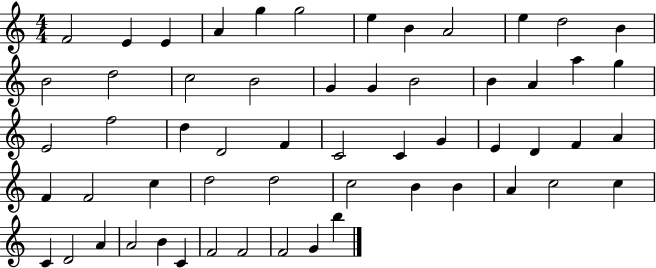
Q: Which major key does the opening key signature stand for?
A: C major